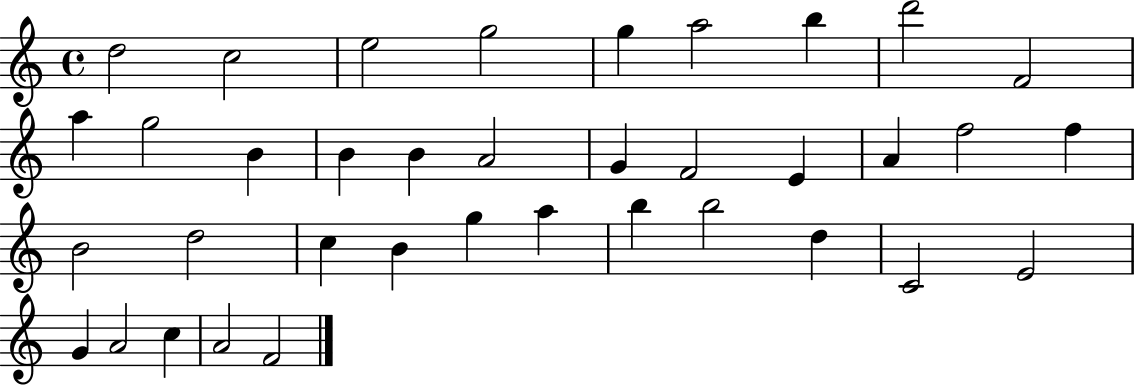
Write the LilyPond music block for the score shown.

{
  \clef treble
  \time 4/4
  \defaultTimeSignature
  \key c \major
  d''2 c''2 | e''2 g''2 | g''4 a''2 b''4 | d'''2 f'2 | \break a''4 g''2 b'4 | b'4 b'4 a'2 | g'4 f'2 e'4 | a'4 f''2 f''4 | \break b'2 d''2 | c''4 b'4 g''4 a''4 | b''4 b''2 d''4 | c'2 e'2 | \break g'4 a'2 c''4 | a'2 f'2 | \bar "|."
}